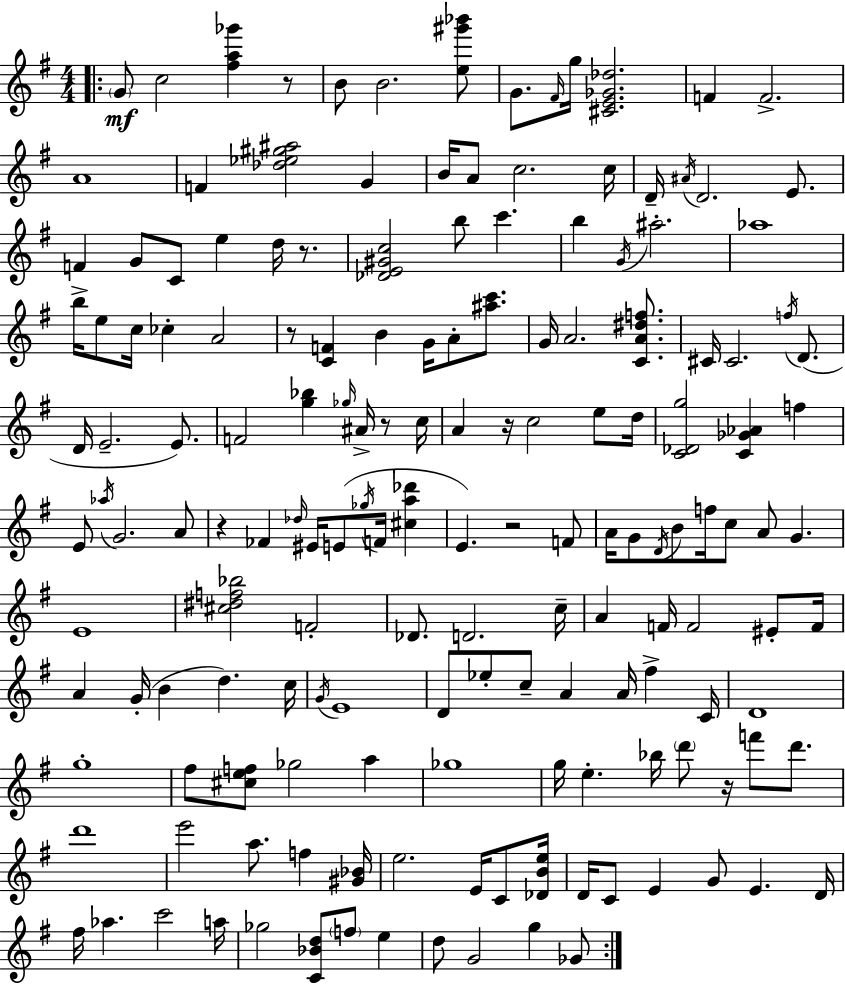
G4/e C5/h [F#5,A5,Gb6]/q R/e B4/e B4/h. [E5,G#6,Bb6]/e G4/e. {F#4/s} G5/s [C#4,E4,Gb4,Db5]/h. F4/q F4/h. A4/w F4/q [Db5,Eb5,G#5,A#5]/h G4/q B4/s A4/e C5/h. C5/s D4/s {A#4/s} D4/h. E4/e. F4/q G4/e C4/e E5/q D5/s R/e. [Db4,E4,G#4,C5]/h B5/e C6/q. B5/q {G4/s} A#5/h. Ab5/w B5/s E5/e C5/s Cb5/q A4/h R/e [C4,F4]/q B4/q G4/s A4/e [A#5,C6]/e. G4/s A4/h. [C4,A4,D#5,F5]/e. C#4/s C#4/h. {F5/s} D4/e. D4/s E4/h. E4/e. F4/h [G5,Bb5]/q {Gb5/s} A#4/s R/e C5/s A4/q R/s C5/h E5/e D5/s [C4,Db4,G5]/h [C4,Gb4,Ab4]/q F5/q E4/e {Ab5/s} G4/h. A4/e R/q Fb4/q {Db5/s} E#4/s E4/e {Gb5/s} F4/s [C#5,A5,Db6]/q E4/q. R/h F4/e A4/s G4/e {D4/s} B4/e F5/s C5/e A4/e G4/q. E4/w [C#5,D#5,F5,Bb5]/h F4/h Db4/e. D4/h. C5/s A4/q F4/s F4/h E#4/e F4/s A4/q G4/s B4/q D5/q. C5/s {G4/s} E4/w D4/e Eb5/e C5/e A4/q A4/s F#5/q C4/s D4/w G5/w F#5/e [C#5,E5,F5]/e Gb5/h A5/q Gb5/w G5/s E5/q. Bb5/s D6/e R/s F6/e D6/e. D6/w E6/h A5/e. F5/q [G#4,Bb4]/s E5/h. E4/s C4/e [Db4,B4,E5]/s D4/s C4/e E4/q G4/e E4/q. D4/s F#5/s Ab5/q. C6/h A5/s Gb5/h [C4,Bb4,D5]/e F5/e E5/q D5/e G4/h G5/q Gb4/e